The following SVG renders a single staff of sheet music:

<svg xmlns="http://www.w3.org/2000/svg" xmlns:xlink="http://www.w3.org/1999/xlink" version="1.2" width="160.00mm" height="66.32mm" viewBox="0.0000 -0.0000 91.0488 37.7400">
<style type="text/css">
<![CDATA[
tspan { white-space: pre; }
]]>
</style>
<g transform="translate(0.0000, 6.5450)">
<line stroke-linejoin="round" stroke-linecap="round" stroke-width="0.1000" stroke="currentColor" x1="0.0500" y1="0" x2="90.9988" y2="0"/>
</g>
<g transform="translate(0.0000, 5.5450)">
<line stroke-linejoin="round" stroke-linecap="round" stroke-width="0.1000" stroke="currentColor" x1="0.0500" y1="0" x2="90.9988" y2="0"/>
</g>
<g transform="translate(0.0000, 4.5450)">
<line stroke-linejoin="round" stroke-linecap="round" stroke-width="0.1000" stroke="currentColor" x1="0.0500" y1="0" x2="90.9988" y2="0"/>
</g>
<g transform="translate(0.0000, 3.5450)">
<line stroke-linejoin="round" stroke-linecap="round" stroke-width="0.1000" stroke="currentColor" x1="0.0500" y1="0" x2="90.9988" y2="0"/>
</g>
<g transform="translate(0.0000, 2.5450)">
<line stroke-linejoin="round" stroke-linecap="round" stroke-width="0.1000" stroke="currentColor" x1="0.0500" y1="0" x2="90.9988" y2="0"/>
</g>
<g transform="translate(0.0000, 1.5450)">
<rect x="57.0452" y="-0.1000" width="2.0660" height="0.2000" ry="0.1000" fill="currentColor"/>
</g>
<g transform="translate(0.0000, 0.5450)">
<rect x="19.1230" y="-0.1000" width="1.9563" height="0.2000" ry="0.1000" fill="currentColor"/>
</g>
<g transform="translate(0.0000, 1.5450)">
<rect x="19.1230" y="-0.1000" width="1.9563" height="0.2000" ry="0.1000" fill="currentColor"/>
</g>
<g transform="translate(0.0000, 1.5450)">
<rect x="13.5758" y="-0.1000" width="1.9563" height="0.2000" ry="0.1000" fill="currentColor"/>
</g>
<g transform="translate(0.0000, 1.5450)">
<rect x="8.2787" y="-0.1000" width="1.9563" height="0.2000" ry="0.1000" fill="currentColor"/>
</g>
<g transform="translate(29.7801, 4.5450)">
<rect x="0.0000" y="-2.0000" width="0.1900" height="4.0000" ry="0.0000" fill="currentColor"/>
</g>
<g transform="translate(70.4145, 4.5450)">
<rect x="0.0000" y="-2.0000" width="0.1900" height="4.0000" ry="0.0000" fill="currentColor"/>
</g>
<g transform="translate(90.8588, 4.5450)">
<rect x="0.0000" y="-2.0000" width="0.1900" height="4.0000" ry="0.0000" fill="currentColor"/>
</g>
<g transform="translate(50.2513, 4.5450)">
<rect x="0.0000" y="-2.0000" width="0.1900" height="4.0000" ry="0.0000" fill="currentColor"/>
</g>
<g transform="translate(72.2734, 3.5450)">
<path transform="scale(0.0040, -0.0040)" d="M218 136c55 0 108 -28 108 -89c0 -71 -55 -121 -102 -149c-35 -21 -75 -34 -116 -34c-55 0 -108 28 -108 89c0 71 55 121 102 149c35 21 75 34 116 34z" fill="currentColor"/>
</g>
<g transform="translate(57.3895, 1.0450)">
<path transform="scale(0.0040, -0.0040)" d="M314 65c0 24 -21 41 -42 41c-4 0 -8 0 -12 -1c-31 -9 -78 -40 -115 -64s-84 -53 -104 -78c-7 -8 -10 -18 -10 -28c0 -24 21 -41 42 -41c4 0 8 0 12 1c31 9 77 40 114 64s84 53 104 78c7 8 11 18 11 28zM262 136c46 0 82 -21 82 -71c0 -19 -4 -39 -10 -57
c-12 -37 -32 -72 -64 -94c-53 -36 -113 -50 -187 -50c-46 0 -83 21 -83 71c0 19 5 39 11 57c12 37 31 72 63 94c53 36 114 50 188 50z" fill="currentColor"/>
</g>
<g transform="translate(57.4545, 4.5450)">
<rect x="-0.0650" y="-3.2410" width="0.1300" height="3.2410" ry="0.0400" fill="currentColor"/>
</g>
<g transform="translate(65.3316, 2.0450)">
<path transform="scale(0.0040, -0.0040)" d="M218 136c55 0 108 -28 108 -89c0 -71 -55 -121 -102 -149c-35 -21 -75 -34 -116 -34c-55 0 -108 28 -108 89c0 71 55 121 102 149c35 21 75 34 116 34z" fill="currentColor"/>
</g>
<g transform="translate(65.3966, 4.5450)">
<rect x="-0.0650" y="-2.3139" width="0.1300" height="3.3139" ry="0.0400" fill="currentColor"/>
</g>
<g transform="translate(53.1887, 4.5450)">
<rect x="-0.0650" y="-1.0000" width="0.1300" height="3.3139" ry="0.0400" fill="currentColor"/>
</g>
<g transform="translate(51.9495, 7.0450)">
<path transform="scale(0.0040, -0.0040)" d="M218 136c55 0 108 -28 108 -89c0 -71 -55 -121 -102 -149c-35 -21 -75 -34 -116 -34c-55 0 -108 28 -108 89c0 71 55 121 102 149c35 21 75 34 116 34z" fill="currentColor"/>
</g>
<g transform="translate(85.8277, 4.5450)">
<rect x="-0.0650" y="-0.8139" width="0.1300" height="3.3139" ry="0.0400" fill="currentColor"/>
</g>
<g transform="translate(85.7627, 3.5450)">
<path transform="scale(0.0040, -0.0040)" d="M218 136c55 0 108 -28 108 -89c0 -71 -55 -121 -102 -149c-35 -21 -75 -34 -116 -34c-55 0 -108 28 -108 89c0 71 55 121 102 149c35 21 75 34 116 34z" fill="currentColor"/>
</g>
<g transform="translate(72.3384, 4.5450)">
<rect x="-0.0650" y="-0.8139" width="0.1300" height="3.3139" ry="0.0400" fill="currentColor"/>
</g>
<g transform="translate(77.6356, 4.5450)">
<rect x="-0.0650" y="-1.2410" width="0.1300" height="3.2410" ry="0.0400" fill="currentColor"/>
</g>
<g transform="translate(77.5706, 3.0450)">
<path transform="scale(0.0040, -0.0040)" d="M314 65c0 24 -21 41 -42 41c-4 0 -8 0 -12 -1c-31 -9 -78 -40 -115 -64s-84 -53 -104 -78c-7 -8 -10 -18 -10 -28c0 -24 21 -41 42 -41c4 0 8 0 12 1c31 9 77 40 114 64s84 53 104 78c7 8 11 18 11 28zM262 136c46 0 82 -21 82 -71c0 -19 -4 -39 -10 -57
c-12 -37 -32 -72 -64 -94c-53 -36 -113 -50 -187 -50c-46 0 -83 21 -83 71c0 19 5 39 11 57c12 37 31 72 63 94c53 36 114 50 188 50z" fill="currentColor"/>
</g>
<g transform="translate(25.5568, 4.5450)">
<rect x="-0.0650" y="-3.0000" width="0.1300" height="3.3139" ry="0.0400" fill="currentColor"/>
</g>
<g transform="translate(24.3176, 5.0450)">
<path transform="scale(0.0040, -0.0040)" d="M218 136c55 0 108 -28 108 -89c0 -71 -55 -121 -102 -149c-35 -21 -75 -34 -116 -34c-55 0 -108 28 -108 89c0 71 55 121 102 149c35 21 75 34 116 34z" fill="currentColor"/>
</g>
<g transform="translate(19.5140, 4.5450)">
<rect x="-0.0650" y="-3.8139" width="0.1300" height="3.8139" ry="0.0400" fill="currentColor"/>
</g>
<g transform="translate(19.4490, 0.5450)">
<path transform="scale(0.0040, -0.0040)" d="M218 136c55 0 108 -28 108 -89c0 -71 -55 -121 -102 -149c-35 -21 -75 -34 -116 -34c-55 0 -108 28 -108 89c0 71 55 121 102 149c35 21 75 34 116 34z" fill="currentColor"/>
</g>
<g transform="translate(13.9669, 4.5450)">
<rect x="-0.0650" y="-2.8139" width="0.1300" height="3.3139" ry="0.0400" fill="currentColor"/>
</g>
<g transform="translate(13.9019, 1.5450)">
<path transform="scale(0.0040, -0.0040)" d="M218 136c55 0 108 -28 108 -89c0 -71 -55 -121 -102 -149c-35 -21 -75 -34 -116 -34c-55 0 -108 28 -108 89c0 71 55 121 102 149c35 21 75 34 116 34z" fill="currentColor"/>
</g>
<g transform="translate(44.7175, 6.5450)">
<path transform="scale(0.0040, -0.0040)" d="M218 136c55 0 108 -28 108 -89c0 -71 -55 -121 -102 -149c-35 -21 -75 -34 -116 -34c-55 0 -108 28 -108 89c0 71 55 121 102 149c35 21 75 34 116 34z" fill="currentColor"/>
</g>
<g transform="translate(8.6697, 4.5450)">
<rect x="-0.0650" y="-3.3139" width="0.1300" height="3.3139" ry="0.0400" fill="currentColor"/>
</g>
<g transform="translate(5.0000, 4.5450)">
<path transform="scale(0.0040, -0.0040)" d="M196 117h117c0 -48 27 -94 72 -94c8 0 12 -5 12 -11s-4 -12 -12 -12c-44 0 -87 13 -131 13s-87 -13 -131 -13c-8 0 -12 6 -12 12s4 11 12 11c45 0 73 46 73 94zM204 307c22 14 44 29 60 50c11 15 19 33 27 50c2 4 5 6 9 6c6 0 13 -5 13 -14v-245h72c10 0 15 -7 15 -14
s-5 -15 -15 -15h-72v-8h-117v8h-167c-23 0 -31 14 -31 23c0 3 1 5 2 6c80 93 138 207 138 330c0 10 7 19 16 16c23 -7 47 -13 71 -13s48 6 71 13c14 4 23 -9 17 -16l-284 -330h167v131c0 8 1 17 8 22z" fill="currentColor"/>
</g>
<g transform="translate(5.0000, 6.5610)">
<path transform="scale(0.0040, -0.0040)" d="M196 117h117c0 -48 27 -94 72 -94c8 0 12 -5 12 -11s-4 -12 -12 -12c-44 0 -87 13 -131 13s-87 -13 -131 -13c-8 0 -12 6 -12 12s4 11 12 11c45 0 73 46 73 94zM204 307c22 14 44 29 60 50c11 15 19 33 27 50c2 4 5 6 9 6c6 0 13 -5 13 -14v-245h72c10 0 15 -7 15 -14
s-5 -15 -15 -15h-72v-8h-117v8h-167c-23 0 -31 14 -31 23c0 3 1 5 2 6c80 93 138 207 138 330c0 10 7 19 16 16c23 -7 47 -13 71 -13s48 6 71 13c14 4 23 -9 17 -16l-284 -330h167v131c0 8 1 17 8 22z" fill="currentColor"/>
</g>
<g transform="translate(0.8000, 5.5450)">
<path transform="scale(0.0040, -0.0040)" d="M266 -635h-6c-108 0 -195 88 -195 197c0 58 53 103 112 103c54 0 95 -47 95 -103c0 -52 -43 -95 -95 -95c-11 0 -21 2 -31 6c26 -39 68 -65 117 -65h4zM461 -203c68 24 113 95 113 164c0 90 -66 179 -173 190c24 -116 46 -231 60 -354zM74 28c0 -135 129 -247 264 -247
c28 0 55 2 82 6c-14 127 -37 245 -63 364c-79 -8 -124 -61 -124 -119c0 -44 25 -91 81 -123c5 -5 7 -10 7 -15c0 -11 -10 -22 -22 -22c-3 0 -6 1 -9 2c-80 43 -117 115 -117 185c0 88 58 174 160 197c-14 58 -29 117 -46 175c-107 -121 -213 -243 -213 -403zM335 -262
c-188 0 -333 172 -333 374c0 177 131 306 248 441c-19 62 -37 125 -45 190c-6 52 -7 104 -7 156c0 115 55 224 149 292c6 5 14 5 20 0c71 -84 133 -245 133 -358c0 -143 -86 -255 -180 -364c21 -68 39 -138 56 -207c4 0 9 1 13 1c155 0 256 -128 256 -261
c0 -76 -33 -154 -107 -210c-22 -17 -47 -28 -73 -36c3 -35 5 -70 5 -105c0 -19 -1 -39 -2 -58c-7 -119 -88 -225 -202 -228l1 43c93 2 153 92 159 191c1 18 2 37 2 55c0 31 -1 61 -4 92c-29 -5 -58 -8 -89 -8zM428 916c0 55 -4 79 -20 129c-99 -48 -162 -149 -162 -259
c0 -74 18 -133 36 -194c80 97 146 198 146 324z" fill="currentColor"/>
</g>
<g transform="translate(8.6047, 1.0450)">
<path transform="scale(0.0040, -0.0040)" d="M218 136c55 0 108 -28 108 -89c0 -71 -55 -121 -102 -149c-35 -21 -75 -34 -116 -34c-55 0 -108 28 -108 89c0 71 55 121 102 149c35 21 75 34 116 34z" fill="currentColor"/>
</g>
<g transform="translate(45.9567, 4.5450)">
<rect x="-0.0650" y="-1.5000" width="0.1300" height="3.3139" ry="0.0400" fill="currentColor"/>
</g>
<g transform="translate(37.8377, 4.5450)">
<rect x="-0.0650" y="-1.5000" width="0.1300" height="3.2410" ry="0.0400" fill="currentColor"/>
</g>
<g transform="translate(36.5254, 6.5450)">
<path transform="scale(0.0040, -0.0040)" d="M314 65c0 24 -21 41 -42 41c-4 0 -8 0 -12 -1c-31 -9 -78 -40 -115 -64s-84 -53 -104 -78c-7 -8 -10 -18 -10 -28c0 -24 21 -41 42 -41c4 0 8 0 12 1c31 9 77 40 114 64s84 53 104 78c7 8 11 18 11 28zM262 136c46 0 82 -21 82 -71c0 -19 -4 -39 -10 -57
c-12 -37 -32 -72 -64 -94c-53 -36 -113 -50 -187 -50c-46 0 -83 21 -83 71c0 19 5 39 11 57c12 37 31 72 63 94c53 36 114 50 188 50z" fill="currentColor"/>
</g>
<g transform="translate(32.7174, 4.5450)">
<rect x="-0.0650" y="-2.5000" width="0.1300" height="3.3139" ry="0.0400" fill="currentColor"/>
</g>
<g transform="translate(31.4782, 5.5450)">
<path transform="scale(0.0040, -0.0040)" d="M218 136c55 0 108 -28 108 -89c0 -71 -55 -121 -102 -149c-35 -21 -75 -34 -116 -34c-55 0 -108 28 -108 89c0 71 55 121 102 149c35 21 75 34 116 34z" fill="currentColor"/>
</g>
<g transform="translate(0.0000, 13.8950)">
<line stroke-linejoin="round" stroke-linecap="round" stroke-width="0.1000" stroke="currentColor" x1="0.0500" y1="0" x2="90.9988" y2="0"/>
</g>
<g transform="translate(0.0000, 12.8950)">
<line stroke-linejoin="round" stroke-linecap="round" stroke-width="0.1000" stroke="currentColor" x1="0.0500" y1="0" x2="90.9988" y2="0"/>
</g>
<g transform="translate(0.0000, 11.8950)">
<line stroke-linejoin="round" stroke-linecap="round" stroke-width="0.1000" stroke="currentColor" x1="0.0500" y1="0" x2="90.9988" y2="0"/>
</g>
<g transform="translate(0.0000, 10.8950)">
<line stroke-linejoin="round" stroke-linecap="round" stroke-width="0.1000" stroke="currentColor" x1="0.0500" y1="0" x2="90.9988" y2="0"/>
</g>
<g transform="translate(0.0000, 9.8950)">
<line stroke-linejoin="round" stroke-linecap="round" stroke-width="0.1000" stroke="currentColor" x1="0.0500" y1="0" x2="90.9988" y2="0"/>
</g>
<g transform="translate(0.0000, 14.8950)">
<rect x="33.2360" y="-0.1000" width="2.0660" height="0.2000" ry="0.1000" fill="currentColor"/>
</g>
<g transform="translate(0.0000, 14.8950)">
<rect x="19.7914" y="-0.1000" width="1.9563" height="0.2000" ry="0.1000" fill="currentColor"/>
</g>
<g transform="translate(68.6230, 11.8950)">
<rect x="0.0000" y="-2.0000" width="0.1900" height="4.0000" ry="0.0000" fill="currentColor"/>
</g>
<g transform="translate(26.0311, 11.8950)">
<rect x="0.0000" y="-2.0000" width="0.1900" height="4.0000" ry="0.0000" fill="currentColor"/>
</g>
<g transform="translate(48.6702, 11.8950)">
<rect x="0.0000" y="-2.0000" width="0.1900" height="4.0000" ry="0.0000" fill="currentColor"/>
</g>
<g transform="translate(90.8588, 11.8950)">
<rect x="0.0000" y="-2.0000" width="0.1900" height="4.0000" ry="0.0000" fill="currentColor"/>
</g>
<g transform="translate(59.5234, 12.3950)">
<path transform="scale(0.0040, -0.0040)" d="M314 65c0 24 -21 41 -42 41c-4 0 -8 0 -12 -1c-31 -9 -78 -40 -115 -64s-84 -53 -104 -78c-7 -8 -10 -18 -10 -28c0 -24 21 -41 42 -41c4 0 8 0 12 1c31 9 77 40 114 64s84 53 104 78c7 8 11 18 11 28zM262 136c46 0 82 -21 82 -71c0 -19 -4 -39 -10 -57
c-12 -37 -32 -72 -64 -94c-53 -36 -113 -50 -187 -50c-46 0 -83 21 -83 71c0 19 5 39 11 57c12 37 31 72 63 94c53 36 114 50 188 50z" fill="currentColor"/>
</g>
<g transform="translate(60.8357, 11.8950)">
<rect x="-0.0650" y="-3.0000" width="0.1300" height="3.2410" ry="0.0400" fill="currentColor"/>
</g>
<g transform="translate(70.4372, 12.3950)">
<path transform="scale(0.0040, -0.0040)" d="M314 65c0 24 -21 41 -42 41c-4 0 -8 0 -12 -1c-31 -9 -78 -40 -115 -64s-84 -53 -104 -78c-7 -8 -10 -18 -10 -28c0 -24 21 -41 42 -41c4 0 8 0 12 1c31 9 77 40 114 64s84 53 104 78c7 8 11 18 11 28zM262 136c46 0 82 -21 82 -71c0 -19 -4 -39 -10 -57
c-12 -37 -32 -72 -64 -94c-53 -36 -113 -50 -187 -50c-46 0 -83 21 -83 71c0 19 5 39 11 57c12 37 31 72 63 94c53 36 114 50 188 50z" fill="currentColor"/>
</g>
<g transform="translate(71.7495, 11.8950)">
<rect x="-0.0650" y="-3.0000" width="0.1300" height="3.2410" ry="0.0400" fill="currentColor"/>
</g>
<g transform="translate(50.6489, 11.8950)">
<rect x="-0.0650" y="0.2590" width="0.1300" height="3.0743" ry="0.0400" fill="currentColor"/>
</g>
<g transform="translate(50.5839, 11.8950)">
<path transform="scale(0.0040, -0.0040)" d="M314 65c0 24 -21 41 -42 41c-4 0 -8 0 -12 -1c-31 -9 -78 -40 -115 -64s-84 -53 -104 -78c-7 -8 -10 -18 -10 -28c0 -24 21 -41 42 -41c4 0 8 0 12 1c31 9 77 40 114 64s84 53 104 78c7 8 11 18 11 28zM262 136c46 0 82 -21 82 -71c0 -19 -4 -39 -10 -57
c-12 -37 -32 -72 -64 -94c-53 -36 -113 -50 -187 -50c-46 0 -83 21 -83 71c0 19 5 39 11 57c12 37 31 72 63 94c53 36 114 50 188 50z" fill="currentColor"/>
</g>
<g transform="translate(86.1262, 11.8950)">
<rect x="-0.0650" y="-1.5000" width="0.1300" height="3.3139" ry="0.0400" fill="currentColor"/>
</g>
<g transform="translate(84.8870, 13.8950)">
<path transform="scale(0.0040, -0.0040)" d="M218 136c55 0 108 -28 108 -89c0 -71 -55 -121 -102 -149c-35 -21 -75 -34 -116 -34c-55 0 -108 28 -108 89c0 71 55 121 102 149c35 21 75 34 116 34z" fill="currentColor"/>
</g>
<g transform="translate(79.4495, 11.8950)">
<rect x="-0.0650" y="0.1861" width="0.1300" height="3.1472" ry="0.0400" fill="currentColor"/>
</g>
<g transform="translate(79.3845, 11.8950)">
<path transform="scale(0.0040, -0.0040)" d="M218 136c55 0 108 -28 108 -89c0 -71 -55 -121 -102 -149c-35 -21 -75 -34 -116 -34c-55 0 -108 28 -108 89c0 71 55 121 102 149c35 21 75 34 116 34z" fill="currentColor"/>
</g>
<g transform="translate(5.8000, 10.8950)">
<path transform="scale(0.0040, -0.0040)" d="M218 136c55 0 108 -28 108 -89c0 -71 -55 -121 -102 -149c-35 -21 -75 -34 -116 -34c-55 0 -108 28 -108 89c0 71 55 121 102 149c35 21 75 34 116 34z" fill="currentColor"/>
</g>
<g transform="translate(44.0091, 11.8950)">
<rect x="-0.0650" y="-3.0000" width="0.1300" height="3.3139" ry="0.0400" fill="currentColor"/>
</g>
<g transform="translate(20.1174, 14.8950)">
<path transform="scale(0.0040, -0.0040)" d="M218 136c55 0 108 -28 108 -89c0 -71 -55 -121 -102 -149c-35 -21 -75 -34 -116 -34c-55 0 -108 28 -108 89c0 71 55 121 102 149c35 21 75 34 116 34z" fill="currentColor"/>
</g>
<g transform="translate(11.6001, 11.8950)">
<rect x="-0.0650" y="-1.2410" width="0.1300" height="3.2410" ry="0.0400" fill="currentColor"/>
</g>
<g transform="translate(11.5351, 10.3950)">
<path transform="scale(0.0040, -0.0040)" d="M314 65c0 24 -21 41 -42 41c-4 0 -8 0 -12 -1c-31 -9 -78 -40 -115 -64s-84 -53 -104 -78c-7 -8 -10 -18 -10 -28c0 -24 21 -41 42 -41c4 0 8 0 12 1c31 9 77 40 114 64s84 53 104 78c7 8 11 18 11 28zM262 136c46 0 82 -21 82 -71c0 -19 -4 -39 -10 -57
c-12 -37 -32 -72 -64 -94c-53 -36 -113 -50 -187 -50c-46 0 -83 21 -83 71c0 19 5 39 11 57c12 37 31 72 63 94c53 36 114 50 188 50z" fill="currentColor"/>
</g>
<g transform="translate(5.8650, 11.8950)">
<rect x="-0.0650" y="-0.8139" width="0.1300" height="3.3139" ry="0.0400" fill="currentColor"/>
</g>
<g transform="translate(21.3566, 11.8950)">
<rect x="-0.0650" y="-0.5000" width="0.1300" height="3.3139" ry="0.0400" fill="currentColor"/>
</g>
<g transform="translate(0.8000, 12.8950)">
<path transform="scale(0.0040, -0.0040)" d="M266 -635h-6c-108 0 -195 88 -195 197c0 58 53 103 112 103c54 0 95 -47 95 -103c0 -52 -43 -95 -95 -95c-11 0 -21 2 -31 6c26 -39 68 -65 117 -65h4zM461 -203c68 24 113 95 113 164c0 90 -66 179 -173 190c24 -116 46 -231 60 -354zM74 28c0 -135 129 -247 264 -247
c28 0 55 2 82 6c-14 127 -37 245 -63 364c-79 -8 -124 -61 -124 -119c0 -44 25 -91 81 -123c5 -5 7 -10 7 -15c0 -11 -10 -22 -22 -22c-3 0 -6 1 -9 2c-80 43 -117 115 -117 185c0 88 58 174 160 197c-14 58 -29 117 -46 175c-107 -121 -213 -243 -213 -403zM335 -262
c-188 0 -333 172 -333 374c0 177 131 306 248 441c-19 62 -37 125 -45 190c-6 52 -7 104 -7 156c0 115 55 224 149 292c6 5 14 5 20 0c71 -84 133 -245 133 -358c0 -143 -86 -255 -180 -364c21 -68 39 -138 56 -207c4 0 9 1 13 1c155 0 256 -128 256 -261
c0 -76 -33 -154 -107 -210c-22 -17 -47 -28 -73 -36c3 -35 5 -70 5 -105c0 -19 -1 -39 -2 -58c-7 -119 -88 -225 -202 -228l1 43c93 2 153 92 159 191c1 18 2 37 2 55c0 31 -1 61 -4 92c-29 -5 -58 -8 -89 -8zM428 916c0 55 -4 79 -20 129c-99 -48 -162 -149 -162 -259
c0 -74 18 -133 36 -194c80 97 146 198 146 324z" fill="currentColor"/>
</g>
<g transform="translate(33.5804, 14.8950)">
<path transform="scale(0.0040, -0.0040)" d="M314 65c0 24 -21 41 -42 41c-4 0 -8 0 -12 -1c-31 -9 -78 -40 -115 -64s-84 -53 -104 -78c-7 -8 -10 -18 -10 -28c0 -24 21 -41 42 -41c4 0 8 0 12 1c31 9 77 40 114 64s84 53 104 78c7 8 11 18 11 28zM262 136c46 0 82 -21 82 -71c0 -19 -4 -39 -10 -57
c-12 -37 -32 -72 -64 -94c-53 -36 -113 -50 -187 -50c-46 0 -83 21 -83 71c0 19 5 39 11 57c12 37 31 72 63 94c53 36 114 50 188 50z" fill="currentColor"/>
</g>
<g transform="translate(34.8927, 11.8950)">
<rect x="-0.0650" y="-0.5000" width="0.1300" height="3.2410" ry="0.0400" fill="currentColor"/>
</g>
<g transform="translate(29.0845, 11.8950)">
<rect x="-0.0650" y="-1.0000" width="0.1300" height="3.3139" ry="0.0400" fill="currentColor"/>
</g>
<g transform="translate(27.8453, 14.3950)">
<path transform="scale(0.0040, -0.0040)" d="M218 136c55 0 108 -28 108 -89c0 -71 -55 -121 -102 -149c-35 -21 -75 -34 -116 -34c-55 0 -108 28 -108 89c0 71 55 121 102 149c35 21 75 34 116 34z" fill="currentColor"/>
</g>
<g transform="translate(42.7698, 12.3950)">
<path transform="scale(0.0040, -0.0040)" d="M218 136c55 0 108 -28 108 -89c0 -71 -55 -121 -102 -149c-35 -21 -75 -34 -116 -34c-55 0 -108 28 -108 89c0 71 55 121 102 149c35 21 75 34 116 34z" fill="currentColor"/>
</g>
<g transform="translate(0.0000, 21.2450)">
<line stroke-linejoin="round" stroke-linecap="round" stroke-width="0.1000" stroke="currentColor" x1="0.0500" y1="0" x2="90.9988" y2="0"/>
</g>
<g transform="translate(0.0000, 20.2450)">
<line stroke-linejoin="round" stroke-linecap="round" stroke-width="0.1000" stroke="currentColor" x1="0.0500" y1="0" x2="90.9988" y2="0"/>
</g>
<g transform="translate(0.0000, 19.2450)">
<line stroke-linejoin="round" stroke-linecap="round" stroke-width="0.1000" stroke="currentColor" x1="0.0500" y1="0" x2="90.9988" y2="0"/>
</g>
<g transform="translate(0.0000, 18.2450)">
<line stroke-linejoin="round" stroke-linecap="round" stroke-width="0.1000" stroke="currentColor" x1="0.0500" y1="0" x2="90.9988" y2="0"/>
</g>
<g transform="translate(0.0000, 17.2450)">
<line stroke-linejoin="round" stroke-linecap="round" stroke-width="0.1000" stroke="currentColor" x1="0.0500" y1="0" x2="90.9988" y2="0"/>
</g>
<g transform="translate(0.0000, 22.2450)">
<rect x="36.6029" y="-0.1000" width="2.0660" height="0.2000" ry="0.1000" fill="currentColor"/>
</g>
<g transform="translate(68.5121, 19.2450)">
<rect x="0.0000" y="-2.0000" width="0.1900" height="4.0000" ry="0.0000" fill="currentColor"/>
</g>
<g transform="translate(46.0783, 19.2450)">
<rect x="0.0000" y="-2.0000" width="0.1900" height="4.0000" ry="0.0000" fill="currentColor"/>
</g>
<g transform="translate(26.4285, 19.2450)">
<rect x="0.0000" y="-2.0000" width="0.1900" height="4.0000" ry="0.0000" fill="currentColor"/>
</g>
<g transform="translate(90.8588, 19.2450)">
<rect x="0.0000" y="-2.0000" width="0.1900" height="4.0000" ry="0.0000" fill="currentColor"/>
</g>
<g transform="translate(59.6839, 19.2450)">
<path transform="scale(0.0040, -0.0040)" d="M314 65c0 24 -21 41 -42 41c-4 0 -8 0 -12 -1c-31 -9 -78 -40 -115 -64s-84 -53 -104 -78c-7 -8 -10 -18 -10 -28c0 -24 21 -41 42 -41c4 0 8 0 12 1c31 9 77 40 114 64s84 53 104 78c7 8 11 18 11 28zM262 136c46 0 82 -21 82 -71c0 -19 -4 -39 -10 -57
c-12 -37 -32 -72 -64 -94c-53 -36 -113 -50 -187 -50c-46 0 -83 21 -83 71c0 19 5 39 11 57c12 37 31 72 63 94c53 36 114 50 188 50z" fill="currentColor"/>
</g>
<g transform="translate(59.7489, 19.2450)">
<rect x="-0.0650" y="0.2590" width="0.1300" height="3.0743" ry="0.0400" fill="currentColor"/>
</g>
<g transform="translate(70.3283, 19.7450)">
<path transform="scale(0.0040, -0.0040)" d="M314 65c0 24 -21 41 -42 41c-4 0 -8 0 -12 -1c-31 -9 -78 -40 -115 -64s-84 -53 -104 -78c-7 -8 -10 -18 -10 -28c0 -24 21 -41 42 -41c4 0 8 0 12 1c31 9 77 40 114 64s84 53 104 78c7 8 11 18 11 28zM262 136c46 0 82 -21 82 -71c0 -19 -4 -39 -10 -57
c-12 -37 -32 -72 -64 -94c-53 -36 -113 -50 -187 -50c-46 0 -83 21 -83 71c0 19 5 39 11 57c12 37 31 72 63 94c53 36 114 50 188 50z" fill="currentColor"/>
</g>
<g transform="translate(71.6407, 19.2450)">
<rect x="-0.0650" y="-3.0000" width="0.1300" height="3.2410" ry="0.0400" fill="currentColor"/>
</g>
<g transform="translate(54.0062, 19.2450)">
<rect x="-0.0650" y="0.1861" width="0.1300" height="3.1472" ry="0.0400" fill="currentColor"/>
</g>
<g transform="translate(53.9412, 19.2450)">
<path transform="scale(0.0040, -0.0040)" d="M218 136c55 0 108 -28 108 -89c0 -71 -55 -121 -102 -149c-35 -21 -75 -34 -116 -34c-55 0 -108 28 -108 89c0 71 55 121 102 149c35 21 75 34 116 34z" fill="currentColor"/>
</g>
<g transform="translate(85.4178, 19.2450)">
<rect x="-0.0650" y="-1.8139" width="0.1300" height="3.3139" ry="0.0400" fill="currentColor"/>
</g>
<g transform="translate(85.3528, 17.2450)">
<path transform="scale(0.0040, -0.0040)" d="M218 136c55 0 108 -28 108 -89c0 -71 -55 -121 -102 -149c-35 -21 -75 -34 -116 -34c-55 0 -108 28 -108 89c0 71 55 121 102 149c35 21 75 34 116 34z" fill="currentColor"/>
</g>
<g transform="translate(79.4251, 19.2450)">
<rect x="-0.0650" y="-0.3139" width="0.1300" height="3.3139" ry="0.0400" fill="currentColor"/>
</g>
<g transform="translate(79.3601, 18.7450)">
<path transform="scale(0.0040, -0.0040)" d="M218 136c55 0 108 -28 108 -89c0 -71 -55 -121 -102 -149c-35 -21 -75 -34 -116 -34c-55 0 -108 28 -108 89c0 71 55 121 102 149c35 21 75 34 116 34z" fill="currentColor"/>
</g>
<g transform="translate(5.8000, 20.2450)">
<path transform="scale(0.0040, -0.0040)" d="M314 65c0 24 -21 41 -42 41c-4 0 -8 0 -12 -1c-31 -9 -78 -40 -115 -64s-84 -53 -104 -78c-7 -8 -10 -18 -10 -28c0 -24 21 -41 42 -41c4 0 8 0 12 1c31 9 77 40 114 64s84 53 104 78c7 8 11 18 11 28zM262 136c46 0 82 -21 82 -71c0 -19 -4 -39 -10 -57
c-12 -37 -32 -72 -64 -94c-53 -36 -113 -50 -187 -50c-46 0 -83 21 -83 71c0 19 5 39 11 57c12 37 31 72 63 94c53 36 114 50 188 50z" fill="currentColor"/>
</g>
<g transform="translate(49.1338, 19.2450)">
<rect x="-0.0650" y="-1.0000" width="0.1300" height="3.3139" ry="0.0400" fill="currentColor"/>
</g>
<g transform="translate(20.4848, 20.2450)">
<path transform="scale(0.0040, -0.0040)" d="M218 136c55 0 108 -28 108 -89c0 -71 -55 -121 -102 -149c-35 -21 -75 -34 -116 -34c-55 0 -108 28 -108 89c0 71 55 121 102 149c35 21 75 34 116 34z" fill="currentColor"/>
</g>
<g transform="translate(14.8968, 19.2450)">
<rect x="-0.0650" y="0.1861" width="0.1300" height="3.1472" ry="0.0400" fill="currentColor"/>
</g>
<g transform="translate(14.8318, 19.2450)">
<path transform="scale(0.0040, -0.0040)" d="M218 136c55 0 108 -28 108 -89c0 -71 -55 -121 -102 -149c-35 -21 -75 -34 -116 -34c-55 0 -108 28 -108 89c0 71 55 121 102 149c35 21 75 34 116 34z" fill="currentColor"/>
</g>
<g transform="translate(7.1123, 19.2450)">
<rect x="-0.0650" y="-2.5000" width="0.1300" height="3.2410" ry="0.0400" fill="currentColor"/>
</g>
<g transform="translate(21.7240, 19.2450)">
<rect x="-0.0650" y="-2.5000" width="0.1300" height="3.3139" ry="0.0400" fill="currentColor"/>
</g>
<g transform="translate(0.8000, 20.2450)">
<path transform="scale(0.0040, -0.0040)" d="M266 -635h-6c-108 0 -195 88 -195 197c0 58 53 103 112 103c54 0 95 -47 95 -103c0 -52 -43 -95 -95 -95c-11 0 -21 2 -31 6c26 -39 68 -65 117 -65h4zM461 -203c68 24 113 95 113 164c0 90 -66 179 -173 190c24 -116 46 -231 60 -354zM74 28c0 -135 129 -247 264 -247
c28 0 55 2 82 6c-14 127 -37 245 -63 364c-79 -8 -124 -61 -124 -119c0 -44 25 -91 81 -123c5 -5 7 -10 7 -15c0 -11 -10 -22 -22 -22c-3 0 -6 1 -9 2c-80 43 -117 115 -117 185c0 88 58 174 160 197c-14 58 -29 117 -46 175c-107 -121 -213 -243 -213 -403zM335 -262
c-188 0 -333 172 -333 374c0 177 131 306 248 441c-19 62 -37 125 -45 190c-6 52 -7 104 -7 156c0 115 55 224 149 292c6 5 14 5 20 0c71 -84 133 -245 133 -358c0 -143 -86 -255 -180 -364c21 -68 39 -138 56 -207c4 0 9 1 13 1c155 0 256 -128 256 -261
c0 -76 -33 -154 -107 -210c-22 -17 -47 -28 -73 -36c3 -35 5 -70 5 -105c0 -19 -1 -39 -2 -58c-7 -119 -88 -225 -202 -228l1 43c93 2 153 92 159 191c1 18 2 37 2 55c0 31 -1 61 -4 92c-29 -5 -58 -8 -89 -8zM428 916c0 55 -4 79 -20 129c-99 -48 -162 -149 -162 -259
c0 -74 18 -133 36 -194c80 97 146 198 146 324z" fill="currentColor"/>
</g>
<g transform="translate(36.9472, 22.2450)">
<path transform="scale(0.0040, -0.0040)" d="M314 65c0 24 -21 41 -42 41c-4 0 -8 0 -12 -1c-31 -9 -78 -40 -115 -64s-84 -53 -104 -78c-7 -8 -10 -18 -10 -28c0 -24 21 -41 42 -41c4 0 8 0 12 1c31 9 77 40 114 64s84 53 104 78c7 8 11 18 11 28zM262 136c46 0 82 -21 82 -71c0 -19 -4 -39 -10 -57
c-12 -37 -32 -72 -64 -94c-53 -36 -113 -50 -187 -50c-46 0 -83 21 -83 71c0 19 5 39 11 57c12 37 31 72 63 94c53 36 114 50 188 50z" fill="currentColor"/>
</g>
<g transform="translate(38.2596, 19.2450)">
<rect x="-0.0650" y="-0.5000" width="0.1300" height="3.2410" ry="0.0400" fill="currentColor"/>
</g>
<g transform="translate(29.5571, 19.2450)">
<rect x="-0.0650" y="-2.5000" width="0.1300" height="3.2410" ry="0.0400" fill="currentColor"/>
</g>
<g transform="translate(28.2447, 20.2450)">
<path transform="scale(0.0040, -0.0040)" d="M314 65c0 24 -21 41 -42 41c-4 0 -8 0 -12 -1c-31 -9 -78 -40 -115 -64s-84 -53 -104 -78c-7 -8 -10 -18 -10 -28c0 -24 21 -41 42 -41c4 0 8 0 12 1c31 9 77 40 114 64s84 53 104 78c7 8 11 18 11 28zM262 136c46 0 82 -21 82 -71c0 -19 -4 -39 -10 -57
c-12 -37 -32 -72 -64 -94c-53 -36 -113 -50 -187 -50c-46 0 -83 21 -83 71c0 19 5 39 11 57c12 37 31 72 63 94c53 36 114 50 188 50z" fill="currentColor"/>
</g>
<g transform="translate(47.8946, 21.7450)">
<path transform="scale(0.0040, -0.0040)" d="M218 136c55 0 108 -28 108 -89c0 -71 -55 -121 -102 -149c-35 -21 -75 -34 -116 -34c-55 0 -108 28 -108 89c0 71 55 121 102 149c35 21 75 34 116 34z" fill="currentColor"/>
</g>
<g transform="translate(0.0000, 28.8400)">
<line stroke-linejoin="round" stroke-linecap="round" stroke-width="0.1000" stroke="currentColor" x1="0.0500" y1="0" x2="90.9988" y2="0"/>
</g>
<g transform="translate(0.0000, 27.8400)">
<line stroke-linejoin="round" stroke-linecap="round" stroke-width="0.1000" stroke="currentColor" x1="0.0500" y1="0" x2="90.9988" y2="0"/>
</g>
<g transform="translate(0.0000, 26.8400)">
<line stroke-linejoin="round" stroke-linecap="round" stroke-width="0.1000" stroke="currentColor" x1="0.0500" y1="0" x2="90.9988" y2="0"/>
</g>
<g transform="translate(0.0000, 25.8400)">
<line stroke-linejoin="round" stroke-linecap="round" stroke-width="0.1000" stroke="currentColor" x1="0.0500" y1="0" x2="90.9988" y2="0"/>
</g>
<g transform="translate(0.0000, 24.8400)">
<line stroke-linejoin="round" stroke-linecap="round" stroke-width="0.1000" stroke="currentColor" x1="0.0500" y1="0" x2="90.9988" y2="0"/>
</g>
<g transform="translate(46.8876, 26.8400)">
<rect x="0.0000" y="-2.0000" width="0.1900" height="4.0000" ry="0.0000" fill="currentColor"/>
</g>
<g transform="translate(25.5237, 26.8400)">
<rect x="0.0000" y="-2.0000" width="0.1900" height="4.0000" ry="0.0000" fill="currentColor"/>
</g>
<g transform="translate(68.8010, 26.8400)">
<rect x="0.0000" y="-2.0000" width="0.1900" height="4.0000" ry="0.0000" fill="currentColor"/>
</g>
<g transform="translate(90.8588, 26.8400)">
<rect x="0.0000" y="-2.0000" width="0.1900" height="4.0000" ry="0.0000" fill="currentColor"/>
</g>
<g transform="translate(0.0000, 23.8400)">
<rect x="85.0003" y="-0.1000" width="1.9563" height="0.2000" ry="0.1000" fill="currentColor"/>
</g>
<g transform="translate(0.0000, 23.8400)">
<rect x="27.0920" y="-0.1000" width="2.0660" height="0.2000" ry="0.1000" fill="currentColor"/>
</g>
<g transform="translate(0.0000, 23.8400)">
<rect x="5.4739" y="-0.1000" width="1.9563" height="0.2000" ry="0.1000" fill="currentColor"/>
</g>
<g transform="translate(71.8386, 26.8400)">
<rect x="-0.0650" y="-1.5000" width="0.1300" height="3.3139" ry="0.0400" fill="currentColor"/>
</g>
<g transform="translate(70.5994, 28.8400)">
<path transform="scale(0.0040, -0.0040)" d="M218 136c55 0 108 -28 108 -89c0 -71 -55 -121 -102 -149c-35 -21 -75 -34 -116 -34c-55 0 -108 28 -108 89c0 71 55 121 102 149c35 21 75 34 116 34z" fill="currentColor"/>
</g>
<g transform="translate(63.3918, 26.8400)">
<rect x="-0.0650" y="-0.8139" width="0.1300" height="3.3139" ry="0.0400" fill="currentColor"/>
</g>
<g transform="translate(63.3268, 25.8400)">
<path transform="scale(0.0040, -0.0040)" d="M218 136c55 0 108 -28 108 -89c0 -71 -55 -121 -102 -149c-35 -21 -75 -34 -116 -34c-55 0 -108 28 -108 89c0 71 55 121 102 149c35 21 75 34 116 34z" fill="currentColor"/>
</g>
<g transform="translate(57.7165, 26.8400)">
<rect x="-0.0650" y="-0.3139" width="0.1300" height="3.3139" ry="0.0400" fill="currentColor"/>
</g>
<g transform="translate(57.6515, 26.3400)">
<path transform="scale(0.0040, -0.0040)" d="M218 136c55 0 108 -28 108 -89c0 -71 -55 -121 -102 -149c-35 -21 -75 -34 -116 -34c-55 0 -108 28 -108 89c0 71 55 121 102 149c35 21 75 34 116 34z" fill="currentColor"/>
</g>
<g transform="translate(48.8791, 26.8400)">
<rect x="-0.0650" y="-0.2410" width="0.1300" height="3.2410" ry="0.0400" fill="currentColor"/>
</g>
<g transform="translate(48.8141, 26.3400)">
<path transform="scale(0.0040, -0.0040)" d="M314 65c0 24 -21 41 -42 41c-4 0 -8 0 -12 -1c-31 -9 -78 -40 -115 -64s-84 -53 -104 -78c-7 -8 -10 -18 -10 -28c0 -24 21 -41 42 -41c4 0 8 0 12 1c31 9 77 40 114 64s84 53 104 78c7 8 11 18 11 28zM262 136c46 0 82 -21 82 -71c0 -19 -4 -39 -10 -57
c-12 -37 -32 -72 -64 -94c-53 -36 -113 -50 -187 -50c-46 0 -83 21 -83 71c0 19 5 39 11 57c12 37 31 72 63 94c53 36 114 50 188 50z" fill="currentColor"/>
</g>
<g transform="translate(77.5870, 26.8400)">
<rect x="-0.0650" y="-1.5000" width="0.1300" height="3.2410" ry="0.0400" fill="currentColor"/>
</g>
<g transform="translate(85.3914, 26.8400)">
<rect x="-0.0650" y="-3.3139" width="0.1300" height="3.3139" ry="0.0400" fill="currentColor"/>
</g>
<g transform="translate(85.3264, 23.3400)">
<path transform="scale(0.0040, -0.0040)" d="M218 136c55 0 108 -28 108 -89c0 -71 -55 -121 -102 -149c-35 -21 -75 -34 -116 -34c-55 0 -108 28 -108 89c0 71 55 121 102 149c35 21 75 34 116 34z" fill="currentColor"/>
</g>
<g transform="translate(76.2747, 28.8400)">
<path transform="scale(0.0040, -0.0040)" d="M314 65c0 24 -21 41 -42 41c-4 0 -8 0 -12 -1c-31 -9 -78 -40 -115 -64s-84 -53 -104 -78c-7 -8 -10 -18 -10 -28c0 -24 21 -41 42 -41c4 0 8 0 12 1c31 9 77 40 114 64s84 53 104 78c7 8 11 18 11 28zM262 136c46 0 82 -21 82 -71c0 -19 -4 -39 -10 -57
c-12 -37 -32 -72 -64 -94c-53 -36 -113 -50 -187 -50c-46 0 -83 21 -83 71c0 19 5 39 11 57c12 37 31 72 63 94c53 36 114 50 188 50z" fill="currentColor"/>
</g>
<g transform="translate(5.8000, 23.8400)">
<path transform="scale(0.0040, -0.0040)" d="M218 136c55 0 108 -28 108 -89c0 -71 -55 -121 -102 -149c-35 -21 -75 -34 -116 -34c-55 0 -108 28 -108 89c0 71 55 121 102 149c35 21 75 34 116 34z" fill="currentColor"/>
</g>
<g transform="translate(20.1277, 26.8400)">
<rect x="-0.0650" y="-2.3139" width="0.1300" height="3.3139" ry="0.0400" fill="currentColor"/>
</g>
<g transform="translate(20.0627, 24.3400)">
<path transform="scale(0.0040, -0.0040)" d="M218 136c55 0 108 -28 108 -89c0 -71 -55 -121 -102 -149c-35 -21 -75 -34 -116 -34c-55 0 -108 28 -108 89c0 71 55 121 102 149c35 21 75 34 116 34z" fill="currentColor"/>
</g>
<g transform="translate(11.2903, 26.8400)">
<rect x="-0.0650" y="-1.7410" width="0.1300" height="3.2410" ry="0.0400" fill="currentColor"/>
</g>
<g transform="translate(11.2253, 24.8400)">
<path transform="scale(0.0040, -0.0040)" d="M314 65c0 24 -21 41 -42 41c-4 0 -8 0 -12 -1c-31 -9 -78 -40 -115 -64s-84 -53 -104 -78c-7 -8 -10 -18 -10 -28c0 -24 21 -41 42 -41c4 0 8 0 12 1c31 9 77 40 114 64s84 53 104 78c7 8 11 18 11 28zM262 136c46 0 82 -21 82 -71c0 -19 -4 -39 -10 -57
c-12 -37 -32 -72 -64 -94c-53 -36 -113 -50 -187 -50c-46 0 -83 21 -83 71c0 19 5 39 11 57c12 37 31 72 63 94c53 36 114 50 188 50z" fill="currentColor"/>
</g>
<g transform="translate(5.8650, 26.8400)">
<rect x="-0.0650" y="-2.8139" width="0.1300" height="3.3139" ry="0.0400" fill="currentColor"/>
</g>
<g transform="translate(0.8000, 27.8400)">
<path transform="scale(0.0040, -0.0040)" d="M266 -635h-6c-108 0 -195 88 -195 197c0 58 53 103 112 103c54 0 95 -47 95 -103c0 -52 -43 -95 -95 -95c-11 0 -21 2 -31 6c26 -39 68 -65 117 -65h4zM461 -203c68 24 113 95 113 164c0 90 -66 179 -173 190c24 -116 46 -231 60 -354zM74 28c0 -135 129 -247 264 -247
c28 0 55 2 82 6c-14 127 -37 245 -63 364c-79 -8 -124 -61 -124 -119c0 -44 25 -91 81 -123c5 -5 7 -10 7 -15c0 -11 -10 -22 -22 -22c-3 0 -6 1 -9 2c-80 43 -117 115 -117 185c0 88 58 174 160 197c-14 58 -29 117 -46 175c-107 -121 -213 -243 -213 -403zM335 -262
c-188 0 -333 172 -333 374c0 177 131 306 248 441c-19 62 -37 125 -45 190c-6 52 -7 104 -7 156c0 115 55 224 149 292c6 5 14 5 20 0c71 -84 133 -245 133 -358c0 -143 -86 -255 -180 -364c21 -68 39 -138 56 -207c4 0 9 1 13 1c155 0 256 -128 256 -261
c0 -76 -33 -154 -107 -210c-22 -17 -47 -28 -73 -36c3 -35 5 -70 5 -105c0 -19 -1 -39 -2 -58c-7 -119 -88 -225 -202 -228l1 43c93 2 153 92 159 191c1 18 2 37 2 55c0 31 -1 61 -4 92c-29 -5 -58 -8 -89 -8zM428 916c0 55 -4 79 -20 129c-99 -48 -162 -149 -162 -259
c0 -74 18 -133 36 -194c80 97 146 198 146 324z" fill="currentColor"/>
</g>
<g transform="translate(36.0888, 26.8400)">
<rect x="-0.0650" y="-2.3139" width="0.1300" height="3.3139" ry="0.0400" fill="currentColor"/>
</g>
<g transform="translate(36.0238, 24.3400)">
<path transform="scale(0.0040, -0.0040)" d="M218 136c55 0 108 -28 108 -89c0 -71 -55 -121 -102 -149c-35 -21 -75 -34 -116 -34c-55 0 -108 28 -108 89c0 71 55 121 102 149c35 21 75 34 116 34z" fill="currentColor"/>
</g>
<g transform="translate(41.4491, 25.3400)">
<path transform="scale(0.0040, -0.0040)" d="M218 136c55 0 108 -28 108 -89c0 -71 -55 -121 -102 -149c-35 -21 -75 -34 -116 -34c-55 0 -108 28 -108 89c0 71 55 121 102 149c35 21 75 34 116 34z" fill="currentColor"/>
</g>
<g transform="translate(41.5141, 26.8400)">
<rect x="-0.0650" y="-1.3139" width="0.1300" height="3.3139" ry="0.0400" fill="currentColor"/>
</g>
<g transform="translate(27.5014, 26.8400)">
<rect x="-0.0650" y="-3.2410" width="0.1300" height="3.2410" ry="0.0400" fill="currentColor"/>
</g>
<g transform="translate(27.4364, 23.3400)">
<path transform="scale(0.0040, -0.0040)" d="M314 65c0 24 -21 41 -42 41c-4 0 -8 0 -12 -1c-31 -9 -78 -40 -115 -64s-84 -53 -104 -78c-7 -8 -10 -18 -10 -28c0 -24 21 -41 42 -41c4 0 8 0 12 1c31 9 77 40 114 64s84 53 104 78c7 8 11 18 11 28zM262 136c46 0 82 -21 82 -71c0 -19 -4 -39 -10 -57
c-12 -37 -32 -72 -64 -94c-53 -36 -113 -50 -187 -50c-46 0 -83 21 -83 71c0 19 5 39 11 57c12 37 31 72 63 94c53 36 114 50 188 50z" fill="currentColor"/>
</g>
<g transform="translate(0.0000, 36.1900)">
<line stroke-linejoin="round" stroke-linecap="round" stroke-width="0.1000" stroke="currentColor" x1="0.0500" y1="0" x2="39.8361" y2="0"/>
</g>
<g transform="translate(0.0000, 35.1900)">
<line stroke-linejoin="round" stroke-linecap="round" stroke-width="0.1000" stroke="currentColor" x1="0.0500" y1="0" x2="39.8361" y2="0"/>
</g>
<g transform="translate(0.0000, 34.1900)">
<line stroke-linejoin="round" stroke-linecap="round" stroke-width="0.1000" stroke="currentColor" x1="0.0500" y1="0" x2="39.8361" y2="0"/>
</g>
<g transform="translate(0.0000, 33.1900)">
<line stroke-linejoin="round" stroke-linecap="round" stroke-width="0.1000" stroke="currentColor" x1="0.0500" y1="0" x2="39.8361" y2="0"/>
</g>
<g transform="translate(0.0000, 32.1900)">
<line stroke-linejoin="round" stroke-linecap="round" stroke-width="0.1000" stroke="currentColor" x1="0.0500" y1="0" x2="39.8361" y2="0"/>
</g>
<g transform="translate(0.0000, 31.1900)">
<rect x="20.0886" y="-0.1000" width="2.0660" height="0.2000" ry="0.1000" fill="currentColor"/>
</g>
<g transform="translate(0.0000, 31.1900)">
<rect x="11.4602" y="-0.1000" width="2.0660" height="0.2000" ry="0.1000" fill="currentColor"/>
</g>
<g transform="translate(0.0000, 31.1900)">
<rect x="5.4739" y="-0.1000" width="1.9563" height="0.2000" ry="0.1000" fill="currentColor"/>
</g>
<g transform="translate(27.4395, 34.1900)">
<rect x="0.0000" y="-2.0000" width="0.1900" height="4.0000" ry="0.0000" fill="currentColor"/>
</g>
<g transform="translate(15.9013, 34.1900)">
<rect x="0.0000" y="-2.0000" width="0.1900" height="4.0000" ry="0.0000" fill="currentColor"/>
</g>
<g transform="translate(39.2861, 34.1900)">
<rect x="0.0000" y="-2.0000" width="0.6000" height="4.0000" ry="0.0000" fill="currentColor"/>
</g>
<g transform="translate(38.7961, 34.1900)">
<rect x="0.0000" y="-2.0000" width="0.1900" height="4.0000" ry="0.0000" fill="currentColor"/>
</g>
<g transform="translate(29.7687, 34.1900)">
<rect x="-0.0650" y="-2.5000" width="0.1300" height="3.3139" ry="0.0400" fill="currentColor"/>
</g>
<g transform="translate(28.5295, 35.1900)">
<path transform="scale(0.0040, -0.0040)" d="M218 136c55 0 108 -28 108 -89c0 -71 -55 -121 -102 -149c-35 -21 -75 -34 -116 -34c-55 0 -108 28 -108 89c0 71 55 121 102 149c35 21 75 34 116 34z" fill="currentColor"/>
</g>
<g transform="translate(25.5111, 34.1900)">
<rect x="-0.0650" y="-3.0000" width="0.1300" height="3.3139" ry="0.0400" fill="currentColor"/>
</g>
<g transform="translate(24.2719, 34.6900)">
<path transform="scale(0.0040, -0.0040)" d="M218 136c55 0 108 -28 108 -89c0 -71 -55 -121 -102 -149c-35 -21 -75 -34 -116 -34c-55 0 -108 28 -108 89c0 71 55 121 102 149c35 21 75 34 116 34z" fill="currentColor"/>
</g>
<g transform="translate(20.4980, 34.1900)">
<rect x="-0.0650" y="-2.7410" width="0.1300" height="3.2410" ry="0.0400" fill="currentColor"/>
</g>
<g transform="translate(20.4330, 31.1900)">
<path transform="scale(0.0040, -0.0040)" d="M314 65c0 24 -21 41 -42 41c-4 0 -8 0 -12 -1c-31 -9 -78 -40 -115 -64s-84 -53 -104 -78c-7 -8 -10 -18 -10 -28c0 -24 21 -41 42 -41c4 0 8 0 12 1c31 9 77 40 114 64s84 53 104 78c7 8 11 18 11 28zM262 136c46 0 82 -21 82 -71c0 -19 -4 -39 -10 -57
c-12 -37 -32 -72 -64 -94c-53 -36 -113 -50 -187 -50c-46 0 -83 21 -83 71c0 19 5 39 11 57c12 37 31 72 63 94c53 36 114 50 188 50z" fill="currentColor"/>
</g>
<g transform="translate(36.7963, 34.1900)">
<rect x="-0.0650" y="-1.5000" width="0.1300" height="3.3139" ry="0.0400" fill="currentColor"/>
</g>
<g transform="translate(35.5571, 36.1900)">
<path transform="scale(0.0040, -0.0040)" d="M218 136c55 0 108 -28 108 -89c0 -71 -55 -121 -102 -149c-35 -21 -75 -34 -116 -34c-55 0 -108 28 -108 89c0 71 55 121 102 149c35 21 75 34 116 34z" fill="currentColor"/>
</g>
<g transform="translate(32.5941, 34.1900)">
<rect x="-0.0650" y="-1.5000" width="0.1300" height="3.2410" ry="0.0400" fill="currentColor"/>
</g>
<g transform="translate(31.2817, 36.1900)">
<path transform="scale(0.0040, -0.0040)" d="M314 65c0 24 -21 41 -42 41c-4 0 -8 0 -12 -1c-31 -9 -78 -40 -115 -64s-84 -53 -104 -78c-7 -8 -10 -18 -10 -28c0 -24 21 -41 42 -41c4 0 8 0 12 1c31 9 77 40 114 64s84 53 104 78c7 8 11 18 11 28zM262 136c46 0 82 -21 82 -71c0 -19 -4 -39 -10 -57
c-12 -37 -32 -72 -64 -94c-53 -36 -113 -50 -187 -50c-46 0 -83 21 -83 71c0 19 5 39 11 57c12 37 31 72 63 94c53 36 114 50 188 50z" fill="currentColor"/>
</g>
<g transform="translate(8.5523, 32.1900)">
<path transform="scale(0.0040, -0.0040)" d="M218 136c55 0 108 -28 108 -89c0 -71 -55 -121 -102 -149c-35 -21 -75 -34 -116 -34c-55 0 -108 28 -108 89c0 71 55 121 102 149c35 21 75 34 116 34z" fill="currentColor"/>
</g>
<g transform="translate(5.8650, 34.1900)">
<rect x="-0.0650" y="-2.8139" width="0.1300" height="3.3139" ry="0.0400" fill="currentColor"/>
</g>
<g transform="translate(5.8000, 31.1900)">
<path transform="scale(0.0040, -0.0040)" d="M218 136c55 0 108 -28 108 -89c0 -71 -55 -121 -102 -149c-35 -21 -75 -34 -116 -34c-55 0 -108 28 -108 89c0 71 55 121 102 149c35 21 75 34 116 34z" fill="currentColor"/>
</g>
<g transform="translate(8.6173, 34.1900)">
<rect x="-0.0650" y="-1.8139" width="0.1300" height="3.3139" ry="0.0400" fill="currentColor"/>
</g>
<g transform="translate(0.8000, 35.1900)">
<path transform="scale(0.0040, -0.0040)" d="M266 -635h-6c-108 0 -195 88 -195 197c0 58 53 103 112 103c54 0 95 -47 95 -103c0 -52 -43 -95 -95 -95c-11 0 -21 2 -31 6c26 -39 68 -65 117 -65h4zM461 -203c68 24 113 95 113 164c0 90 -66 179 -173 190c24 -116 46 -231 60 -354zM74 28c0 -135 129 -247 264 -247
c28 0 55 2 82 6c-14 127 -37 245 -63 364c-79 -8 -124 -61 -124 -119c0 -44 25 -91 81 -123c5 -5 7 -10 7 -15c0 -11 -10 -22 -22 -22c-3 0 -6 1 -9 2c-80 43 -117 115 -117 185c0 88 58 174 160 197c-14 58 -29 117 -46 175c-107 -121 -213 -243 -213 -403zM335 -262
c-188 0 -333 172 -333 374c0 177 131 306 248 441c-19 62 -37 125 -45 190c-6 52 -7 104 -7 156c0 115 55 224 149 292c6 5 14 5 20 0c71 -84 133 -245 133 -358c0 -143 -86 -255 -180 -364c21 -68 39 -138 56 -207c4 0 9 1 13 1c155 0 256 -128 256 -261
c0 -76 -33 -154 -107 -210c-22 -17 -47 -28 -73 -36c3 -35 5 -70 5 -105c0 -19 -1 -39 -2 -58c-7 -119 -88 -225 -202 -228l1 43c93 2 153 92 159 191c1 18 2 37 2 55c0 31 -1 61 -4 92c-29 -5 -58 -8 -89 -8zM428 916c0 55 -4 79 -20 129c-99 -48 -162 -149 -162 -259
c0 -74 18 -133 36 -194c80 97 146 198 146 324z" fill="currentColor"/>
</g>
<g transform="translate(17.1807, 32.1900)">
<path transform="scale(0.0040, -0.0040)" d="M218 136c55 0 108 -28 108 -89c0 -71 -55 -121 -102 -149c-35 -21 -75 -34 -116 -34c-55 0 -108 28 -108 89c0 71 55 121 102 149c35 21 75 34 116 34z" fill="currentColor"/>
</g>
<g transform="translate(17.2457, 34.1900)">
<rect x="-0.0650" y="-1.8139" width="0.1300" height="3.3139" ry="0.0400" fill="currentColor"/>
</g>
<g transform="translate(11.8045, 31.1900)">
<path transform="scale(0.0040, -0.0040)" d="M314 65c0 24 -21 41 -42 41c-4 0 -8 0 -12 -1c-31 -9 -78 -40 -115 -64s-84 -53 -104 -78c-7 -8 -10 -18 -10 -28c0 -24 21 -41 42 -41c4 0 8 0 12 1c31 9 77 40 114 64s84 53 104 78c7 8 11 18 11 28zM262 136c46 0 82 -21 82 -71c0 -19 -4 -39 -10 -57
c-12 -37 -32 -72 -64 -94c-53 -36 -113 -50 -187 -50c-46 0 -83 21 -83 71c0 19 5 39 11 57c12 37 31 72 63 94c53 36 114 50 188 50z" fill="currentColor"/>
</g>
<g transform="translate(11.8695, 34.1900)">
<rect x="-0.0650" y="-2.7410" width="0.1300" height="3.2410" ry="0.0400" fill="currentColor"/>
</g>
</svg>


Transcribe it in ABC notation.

X:1
T:
M:4/4
L:1/8
K:C
b2 a2 c'2 A2 | G2 E4 E2 | D2 b4 g2 | d2 e4 d2 |
d2 e4 C2 | D2 C4 A2 | B4 A4 | A4 B2 E2 |
G4 B2 G2 | G4 C4 | D2 B2 B4 | A4 c2 f2 |
a2 f4 g2 | b4 g2 e2 | c4 c2 d2 | E2 E4 b2 |
a2 f2 a4 | f2 a4 A2 | G2 E4 E2 |]